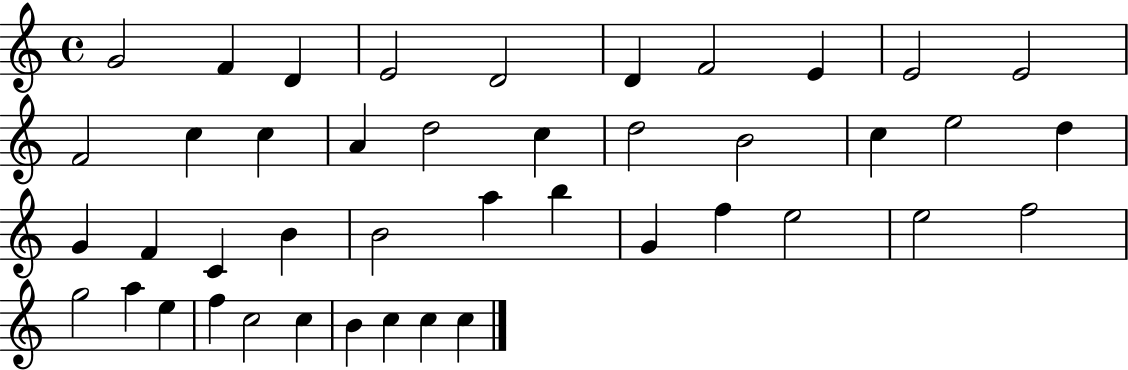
X:1
T:
M:C
L:1/8
K:C
G4 F2 D2 | E4 D4 | D2 F4 E2 | E4 E4 |
F4 c2 c2 | A2 d4 c2 | d4 B4 | c2 e4 d2 |
G2 F2 C2 B2 | B4 a2 b2 | G2 f2 e4 | e4 f4 |
g4 a2 e2 | f2 c4 c2 | B2 c2 c2 c2 |]